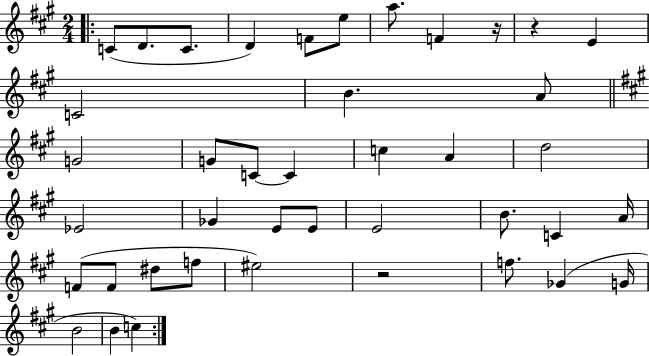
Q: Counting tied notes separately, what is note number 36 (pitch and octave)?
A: B4